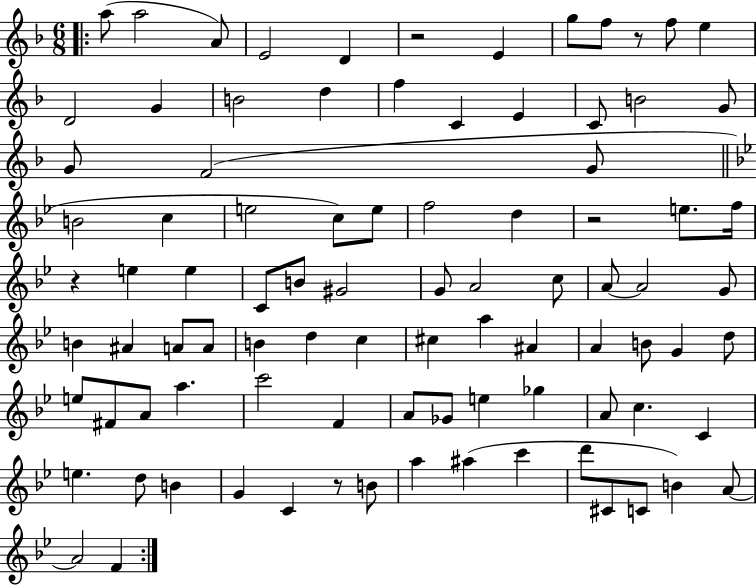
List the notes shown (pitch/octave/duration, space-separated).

A5/e A5/h A4/e E4/h D4/q R/h E4/q G5/e F5/e R/e F5/e E5/q D4/h G4/q B4/h D5/q F5/q C4/q E4/q C4/e B4/h G4/e G4/e F4/h G4/e B4/h C5/q E5/h C5/e E5/e F5/h D5/q R/h E5/e. F5/s R/q E5/q E5/q C4/e B4/e G#4/h G4/e A4/h C5/e A4/e A4/h G4/e B4/q A#4/q A4/e A4/e B4/q D5/q C5/q C#5/q A5/q A#4/q A4/q B4/e G4/q D5/e E5/e F#4/e A4/e A5/q. C6/h F4/q A4/e Gb4/e E5/q Gb5/q A4/e C5/q. C4/q E5/q. D5/e B4/q G4/q C4/q R/e B4/e A5/q A#5/q C6/q D6/e C#4/e C4/e B4/q A4/e A4/h F4/q